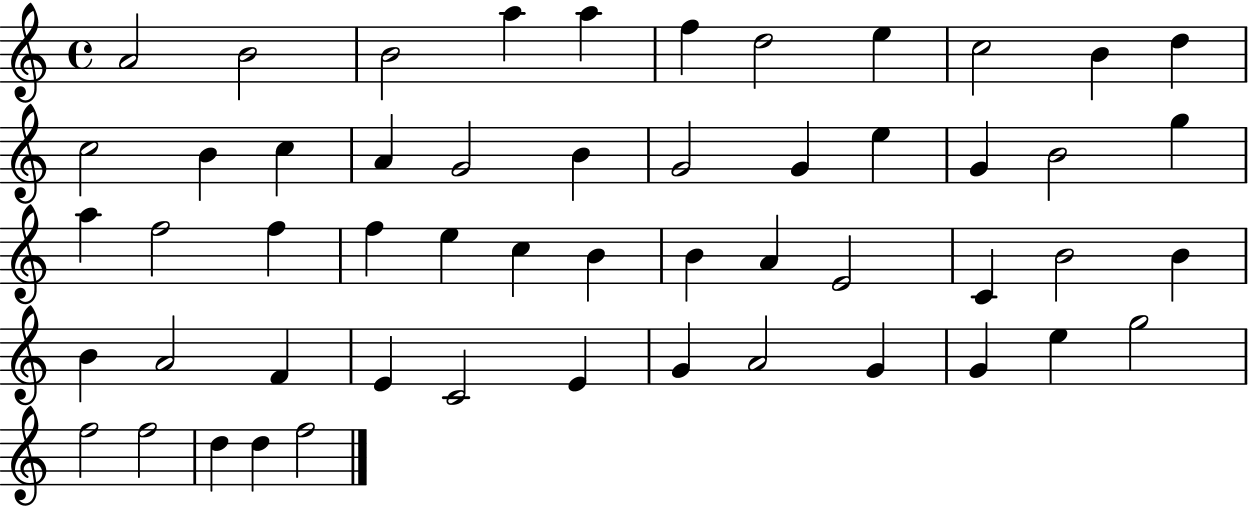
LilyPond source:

{
  \clef treble
  \time 4/4
  \defaultTimeSignature
  \key c \major
  a'2 b'2 | b'2 a''4 a''4 | f''4 d''2 e''4 | c''2 b'4 d''4 | \break c''2 b'4 c''4 | a'4 g'2 b'4 | g'2 g'4 e''4 | g'4 b'2 g''4 | \break a''4 f''2 f''4 | f''4 e''4 c''4 b'4 | b'4 a'4 e'2 | c'4 b'2 b'4 | \break b'4 a'2 f'4 | e'4 c'2 e'4 | g'4 a'2 g'4 | g'4 e''4 g''2 | \break f''2 f''2 | d''4 d''4 f''2 | \bar "|."
}